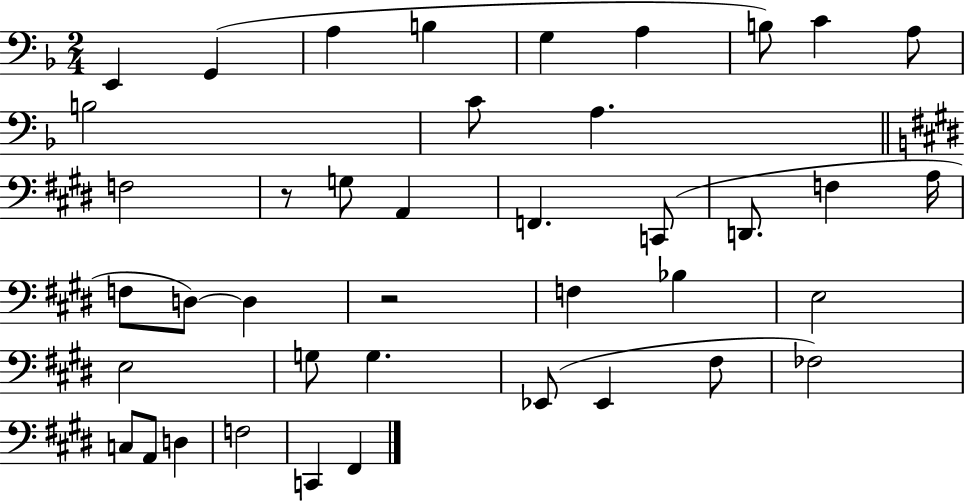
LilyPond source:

{
  \clef bass
  \numericTimeSignature
  \time 2/4
  \key f \major
  e,4 g,4( | a4 b4 | g4 a4 | b8) c'4 a8 | \break b2 | c'8 a4. | \bar "||" \break \key e \major f2 | r8 g8 a,4 | f,4. c,8( | d,8. f4 a16 | \break f8 d8~) d4 | r2 | f4 bes4 | e2 | \break e2 | g8 g4. | ees,8( ees,4 fis8 | fes2) | \break c8 a,8 d4 | f2 | c,4 fis,4 | \bar "|."
}